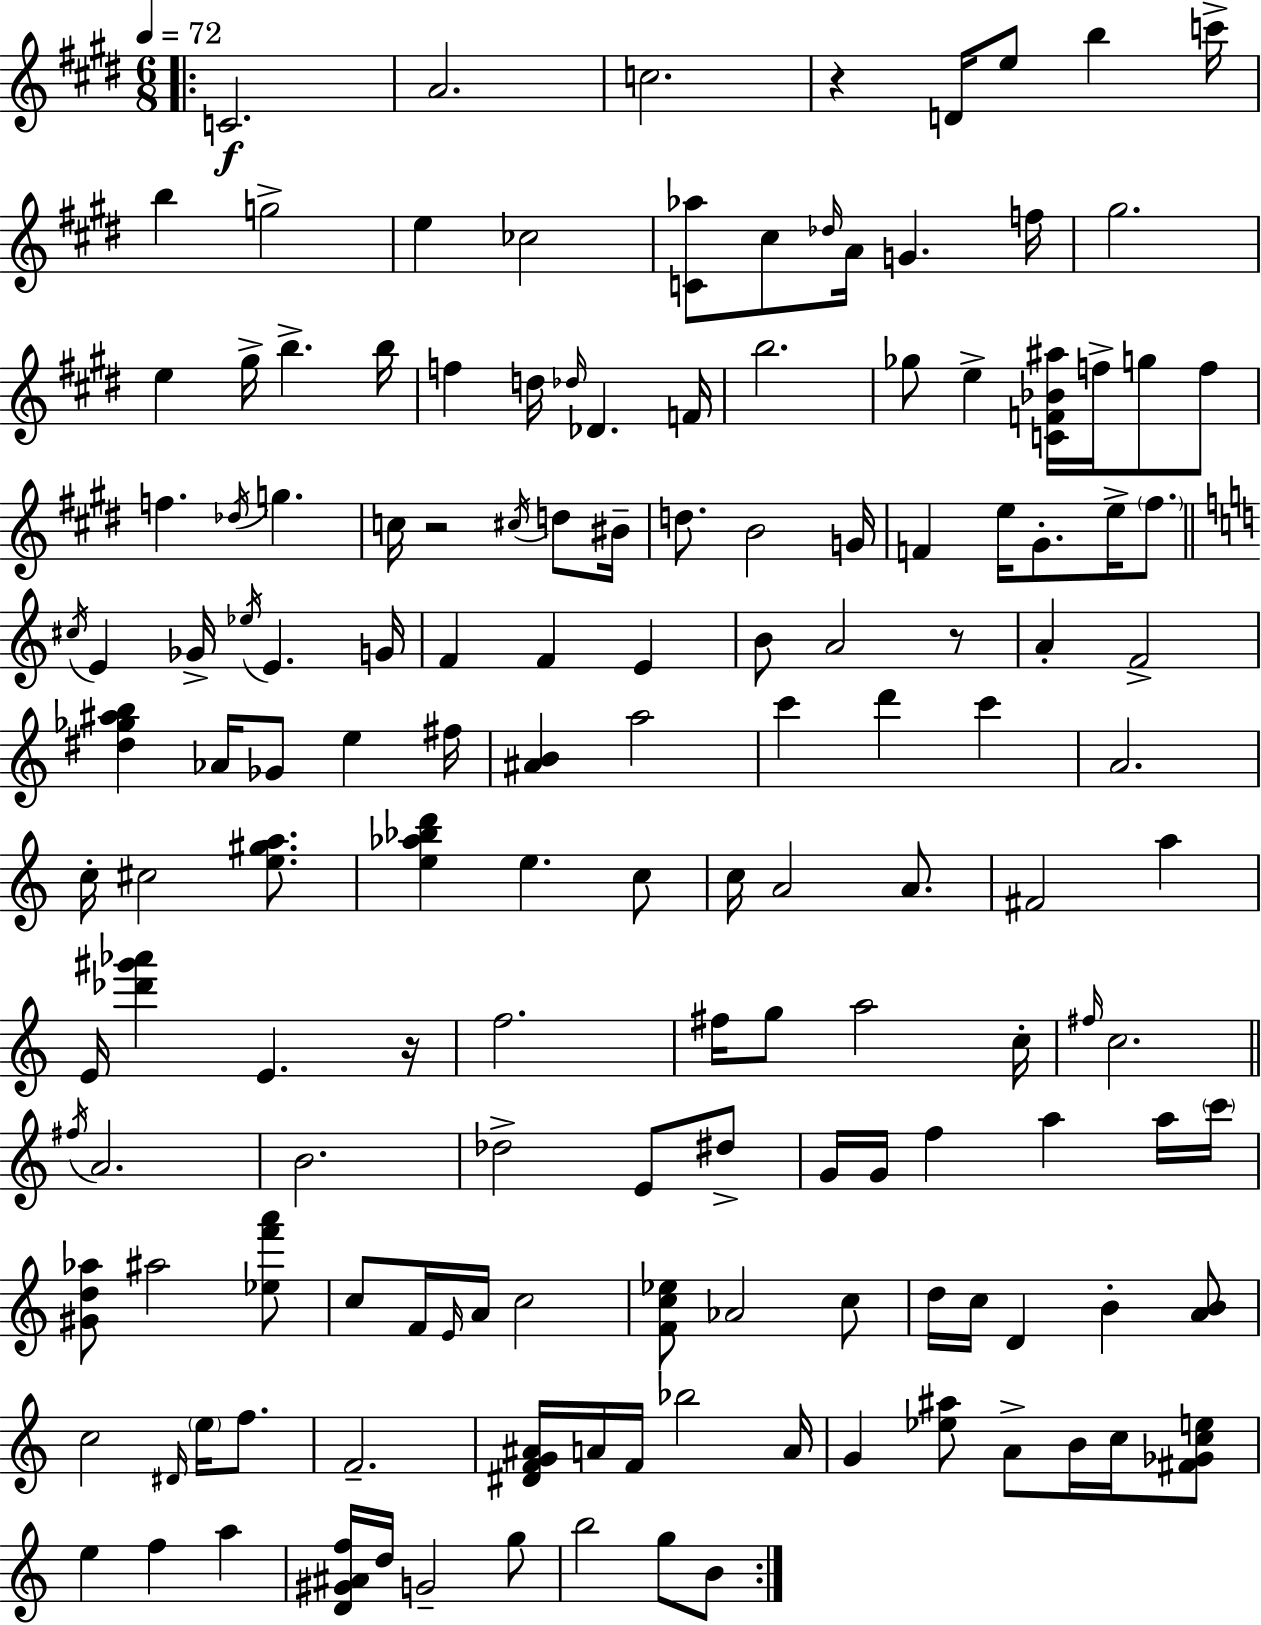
X:1
T:
M:6/8
L:1/8
Q:1/4=72
K:E
|: !f!=C6 | A6 | =c6 | z2 =D/2 e b2 !accent!=c'/2 |
b2 !accent!=g4 | e2 _c4 | [=C_a] ^c {_d/2} =A/2 =G3 =f/2 | g6 |
e2 !accent!g/2 !accent!b3 b/2 | =f2 =d/2 {_d/2} _D3 =F/2 | b6 | _g !accent!e2 [=C=F_B^a]/2 !accent!=f/2 =g =f |
=f3 {/_d/2} =g3 | =c/2 z4 {/^c/2} =d !tenuto!^B/2 | =d3/2 B4 =G/2 | =F2 e/2 .G3/2 !accent!e/2 ^f3/2 ||
K:C
{/^c/2} E2 !accent!_G/2 {/_e/2} =E3 =G/2 | F2 F2 E2 | B A4 z | .A2 !accent!F4 |
[^d_g^ab]2 _A/2 _G e2 ^f/2 | [^AB]2 =a4 | c'2 d'2 c'2 | A6 |
.c/2 ^c4 [e^ga]3/2 | [e_a_bd']2 e3 c | c/2 A4 A3/2 | ^F4 a2 |
E/2 [_d'^g'_a']2 E3 z/2 | f6 | ^f/2 g a4 .c/2 | {^f/2} c6 ||
K:C
{/^f/2} A6 | B6 | !accent!_d4 E !accent!^d | G/2 G/2 f2 a2 a/2 c'/2 |
[^Gd_a] ^a4 [_ef'=a'] | c F/2 {E/2} A/2 c4 | [Fc_e] _A4 c | d/2 c/2 D2 .B2 [AB] |
c4 {^D/2} e/2 f3/2 | !tenuto!F6 | [^DFG^A]/2 =A/2 F/2 _b4 =A/2 | G2 [_e^a] !accent!=A B/2 c/2 [^F_Gc=e] |
e2 f2 a2 | [D^G^Af]/2 d/2 !tenuto!=G4 =g | b4 g B :|